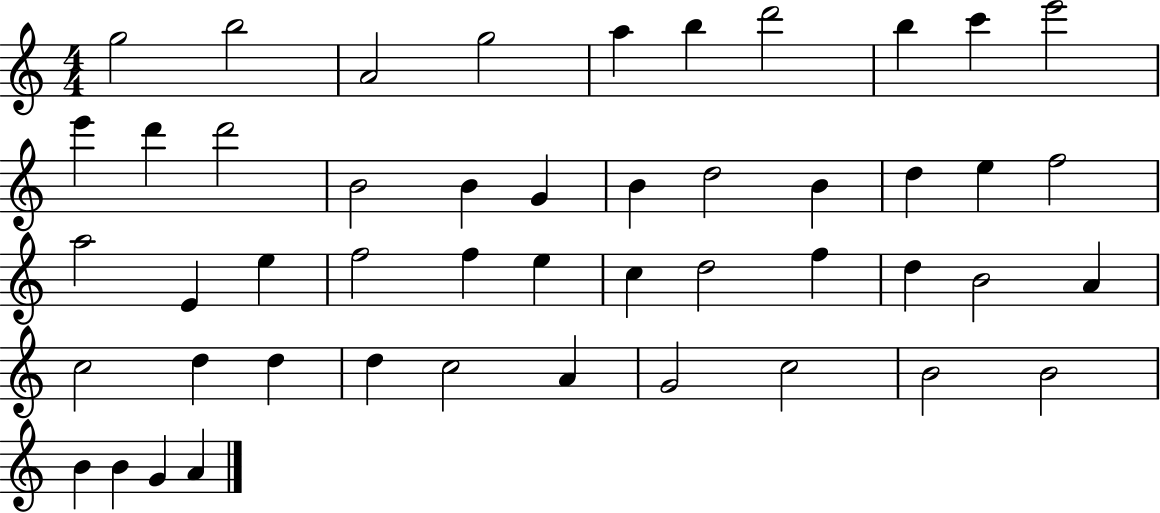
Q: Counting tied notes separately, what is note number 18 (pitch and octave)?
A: D5